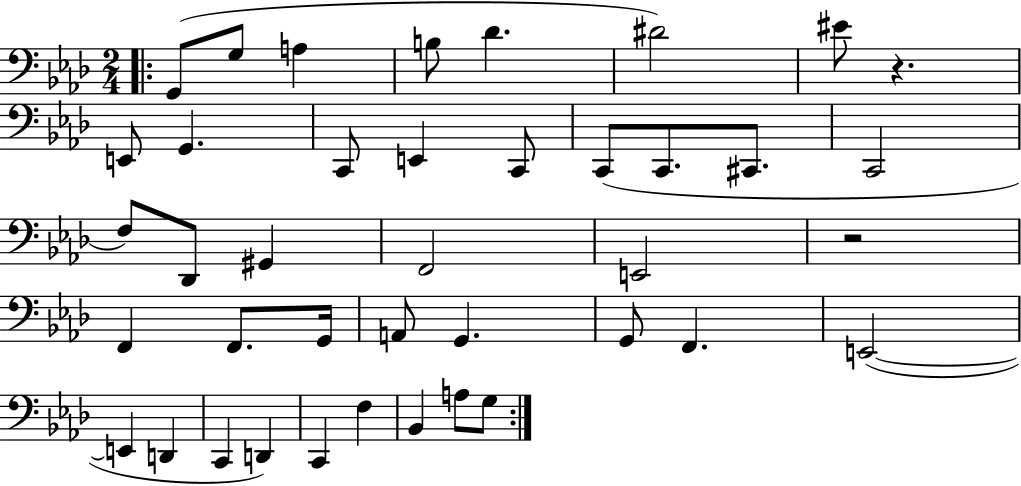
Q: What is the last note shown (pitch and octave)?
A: G3